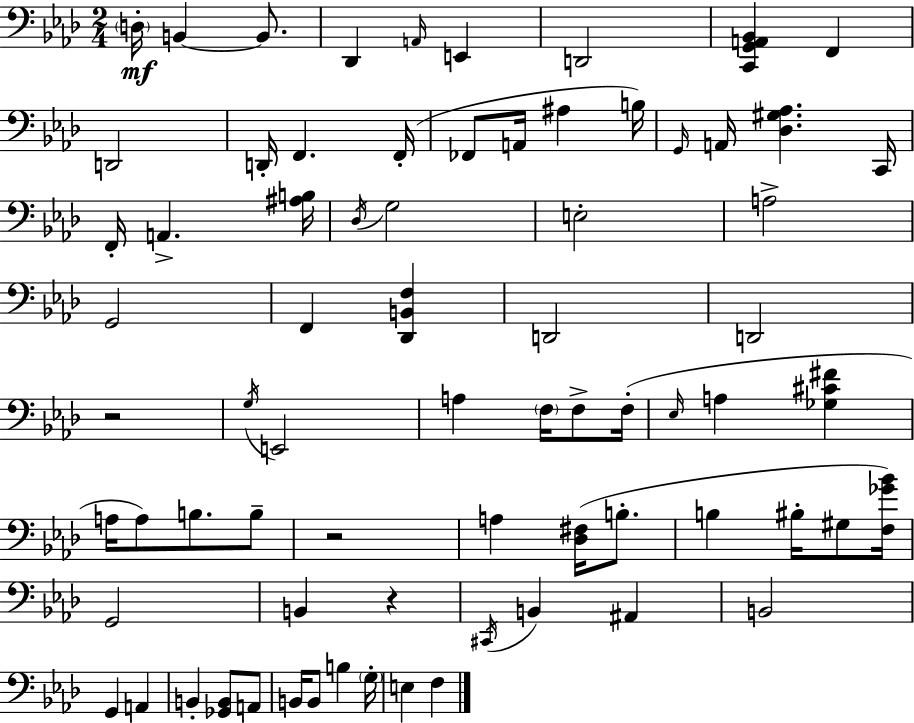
X:1
T:
M:2/4
L:1/8
K:Fm clef=bass
!mf!.=D,/2 =B,,2- =B,,3/2 | D,,2 {=A,,/2} =E,,2 | =D,,4 | [C,,G,,=A,,B,,]2 F,,2 |
=D,,4 | .=D,,/2 F,,3 (.F,,/2 | _F,, =A,,/2 ^A,2 =B,/2) | {G,,/2} =A,,/2 [D,^G,_A,]3 C,,/2 |
.F,,/2 !accent!=A,,3 [^A,=B,]/2 | {/D,/2} G,4 | .=E,4 | !accent!=A,4 |
G,,4 | F,,2 [D,,=B,,F,]2 | =D,,4 | =D,,4 |
z4 | {/G,/2} =E,,4 | =A,2 F,/2 !accent!F, (.F,/2 | {E,/2} =A,2 [_G,^C^F]2 |
=A,/2 =A,) =B,3/2 !tenuto!=B, | z4 | =A,2 ([D,^F,]/2 .=B,3/2 | =B,2 .^B,/2 ^G, [F,_G_B]/2) |
G,,4 | =B,,2 z2 | {/^C,,/2} =B,,2 ^A,,2 | =B,,4 |
G,,2 =A,,2 | .=B,,2 [_G,,=B,,] =A,, | =B,,/2 =B,, =B,2 .G,/2 | =E,2 F,2 |]